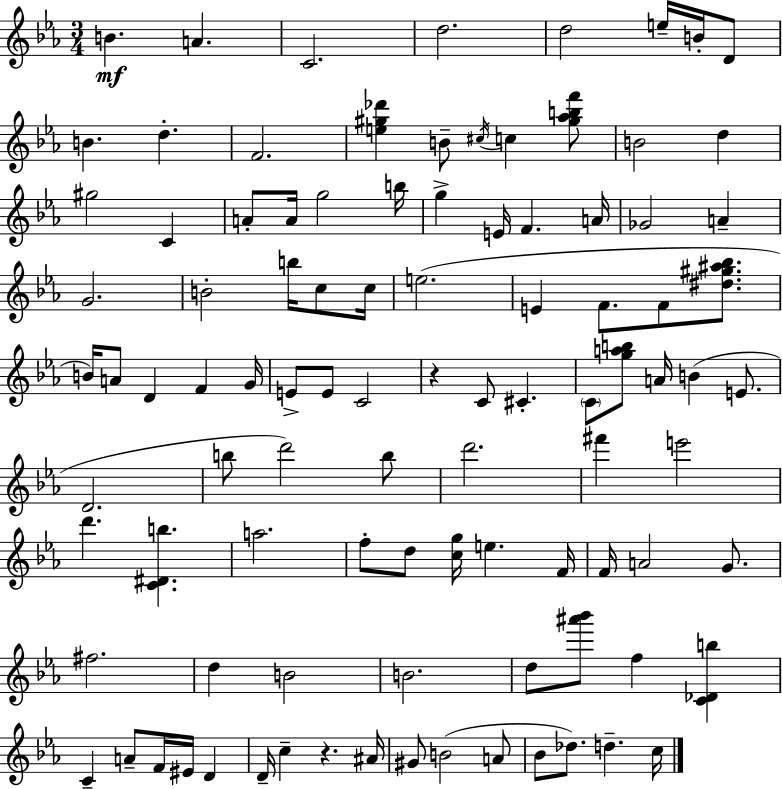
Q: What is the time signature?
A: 3/4